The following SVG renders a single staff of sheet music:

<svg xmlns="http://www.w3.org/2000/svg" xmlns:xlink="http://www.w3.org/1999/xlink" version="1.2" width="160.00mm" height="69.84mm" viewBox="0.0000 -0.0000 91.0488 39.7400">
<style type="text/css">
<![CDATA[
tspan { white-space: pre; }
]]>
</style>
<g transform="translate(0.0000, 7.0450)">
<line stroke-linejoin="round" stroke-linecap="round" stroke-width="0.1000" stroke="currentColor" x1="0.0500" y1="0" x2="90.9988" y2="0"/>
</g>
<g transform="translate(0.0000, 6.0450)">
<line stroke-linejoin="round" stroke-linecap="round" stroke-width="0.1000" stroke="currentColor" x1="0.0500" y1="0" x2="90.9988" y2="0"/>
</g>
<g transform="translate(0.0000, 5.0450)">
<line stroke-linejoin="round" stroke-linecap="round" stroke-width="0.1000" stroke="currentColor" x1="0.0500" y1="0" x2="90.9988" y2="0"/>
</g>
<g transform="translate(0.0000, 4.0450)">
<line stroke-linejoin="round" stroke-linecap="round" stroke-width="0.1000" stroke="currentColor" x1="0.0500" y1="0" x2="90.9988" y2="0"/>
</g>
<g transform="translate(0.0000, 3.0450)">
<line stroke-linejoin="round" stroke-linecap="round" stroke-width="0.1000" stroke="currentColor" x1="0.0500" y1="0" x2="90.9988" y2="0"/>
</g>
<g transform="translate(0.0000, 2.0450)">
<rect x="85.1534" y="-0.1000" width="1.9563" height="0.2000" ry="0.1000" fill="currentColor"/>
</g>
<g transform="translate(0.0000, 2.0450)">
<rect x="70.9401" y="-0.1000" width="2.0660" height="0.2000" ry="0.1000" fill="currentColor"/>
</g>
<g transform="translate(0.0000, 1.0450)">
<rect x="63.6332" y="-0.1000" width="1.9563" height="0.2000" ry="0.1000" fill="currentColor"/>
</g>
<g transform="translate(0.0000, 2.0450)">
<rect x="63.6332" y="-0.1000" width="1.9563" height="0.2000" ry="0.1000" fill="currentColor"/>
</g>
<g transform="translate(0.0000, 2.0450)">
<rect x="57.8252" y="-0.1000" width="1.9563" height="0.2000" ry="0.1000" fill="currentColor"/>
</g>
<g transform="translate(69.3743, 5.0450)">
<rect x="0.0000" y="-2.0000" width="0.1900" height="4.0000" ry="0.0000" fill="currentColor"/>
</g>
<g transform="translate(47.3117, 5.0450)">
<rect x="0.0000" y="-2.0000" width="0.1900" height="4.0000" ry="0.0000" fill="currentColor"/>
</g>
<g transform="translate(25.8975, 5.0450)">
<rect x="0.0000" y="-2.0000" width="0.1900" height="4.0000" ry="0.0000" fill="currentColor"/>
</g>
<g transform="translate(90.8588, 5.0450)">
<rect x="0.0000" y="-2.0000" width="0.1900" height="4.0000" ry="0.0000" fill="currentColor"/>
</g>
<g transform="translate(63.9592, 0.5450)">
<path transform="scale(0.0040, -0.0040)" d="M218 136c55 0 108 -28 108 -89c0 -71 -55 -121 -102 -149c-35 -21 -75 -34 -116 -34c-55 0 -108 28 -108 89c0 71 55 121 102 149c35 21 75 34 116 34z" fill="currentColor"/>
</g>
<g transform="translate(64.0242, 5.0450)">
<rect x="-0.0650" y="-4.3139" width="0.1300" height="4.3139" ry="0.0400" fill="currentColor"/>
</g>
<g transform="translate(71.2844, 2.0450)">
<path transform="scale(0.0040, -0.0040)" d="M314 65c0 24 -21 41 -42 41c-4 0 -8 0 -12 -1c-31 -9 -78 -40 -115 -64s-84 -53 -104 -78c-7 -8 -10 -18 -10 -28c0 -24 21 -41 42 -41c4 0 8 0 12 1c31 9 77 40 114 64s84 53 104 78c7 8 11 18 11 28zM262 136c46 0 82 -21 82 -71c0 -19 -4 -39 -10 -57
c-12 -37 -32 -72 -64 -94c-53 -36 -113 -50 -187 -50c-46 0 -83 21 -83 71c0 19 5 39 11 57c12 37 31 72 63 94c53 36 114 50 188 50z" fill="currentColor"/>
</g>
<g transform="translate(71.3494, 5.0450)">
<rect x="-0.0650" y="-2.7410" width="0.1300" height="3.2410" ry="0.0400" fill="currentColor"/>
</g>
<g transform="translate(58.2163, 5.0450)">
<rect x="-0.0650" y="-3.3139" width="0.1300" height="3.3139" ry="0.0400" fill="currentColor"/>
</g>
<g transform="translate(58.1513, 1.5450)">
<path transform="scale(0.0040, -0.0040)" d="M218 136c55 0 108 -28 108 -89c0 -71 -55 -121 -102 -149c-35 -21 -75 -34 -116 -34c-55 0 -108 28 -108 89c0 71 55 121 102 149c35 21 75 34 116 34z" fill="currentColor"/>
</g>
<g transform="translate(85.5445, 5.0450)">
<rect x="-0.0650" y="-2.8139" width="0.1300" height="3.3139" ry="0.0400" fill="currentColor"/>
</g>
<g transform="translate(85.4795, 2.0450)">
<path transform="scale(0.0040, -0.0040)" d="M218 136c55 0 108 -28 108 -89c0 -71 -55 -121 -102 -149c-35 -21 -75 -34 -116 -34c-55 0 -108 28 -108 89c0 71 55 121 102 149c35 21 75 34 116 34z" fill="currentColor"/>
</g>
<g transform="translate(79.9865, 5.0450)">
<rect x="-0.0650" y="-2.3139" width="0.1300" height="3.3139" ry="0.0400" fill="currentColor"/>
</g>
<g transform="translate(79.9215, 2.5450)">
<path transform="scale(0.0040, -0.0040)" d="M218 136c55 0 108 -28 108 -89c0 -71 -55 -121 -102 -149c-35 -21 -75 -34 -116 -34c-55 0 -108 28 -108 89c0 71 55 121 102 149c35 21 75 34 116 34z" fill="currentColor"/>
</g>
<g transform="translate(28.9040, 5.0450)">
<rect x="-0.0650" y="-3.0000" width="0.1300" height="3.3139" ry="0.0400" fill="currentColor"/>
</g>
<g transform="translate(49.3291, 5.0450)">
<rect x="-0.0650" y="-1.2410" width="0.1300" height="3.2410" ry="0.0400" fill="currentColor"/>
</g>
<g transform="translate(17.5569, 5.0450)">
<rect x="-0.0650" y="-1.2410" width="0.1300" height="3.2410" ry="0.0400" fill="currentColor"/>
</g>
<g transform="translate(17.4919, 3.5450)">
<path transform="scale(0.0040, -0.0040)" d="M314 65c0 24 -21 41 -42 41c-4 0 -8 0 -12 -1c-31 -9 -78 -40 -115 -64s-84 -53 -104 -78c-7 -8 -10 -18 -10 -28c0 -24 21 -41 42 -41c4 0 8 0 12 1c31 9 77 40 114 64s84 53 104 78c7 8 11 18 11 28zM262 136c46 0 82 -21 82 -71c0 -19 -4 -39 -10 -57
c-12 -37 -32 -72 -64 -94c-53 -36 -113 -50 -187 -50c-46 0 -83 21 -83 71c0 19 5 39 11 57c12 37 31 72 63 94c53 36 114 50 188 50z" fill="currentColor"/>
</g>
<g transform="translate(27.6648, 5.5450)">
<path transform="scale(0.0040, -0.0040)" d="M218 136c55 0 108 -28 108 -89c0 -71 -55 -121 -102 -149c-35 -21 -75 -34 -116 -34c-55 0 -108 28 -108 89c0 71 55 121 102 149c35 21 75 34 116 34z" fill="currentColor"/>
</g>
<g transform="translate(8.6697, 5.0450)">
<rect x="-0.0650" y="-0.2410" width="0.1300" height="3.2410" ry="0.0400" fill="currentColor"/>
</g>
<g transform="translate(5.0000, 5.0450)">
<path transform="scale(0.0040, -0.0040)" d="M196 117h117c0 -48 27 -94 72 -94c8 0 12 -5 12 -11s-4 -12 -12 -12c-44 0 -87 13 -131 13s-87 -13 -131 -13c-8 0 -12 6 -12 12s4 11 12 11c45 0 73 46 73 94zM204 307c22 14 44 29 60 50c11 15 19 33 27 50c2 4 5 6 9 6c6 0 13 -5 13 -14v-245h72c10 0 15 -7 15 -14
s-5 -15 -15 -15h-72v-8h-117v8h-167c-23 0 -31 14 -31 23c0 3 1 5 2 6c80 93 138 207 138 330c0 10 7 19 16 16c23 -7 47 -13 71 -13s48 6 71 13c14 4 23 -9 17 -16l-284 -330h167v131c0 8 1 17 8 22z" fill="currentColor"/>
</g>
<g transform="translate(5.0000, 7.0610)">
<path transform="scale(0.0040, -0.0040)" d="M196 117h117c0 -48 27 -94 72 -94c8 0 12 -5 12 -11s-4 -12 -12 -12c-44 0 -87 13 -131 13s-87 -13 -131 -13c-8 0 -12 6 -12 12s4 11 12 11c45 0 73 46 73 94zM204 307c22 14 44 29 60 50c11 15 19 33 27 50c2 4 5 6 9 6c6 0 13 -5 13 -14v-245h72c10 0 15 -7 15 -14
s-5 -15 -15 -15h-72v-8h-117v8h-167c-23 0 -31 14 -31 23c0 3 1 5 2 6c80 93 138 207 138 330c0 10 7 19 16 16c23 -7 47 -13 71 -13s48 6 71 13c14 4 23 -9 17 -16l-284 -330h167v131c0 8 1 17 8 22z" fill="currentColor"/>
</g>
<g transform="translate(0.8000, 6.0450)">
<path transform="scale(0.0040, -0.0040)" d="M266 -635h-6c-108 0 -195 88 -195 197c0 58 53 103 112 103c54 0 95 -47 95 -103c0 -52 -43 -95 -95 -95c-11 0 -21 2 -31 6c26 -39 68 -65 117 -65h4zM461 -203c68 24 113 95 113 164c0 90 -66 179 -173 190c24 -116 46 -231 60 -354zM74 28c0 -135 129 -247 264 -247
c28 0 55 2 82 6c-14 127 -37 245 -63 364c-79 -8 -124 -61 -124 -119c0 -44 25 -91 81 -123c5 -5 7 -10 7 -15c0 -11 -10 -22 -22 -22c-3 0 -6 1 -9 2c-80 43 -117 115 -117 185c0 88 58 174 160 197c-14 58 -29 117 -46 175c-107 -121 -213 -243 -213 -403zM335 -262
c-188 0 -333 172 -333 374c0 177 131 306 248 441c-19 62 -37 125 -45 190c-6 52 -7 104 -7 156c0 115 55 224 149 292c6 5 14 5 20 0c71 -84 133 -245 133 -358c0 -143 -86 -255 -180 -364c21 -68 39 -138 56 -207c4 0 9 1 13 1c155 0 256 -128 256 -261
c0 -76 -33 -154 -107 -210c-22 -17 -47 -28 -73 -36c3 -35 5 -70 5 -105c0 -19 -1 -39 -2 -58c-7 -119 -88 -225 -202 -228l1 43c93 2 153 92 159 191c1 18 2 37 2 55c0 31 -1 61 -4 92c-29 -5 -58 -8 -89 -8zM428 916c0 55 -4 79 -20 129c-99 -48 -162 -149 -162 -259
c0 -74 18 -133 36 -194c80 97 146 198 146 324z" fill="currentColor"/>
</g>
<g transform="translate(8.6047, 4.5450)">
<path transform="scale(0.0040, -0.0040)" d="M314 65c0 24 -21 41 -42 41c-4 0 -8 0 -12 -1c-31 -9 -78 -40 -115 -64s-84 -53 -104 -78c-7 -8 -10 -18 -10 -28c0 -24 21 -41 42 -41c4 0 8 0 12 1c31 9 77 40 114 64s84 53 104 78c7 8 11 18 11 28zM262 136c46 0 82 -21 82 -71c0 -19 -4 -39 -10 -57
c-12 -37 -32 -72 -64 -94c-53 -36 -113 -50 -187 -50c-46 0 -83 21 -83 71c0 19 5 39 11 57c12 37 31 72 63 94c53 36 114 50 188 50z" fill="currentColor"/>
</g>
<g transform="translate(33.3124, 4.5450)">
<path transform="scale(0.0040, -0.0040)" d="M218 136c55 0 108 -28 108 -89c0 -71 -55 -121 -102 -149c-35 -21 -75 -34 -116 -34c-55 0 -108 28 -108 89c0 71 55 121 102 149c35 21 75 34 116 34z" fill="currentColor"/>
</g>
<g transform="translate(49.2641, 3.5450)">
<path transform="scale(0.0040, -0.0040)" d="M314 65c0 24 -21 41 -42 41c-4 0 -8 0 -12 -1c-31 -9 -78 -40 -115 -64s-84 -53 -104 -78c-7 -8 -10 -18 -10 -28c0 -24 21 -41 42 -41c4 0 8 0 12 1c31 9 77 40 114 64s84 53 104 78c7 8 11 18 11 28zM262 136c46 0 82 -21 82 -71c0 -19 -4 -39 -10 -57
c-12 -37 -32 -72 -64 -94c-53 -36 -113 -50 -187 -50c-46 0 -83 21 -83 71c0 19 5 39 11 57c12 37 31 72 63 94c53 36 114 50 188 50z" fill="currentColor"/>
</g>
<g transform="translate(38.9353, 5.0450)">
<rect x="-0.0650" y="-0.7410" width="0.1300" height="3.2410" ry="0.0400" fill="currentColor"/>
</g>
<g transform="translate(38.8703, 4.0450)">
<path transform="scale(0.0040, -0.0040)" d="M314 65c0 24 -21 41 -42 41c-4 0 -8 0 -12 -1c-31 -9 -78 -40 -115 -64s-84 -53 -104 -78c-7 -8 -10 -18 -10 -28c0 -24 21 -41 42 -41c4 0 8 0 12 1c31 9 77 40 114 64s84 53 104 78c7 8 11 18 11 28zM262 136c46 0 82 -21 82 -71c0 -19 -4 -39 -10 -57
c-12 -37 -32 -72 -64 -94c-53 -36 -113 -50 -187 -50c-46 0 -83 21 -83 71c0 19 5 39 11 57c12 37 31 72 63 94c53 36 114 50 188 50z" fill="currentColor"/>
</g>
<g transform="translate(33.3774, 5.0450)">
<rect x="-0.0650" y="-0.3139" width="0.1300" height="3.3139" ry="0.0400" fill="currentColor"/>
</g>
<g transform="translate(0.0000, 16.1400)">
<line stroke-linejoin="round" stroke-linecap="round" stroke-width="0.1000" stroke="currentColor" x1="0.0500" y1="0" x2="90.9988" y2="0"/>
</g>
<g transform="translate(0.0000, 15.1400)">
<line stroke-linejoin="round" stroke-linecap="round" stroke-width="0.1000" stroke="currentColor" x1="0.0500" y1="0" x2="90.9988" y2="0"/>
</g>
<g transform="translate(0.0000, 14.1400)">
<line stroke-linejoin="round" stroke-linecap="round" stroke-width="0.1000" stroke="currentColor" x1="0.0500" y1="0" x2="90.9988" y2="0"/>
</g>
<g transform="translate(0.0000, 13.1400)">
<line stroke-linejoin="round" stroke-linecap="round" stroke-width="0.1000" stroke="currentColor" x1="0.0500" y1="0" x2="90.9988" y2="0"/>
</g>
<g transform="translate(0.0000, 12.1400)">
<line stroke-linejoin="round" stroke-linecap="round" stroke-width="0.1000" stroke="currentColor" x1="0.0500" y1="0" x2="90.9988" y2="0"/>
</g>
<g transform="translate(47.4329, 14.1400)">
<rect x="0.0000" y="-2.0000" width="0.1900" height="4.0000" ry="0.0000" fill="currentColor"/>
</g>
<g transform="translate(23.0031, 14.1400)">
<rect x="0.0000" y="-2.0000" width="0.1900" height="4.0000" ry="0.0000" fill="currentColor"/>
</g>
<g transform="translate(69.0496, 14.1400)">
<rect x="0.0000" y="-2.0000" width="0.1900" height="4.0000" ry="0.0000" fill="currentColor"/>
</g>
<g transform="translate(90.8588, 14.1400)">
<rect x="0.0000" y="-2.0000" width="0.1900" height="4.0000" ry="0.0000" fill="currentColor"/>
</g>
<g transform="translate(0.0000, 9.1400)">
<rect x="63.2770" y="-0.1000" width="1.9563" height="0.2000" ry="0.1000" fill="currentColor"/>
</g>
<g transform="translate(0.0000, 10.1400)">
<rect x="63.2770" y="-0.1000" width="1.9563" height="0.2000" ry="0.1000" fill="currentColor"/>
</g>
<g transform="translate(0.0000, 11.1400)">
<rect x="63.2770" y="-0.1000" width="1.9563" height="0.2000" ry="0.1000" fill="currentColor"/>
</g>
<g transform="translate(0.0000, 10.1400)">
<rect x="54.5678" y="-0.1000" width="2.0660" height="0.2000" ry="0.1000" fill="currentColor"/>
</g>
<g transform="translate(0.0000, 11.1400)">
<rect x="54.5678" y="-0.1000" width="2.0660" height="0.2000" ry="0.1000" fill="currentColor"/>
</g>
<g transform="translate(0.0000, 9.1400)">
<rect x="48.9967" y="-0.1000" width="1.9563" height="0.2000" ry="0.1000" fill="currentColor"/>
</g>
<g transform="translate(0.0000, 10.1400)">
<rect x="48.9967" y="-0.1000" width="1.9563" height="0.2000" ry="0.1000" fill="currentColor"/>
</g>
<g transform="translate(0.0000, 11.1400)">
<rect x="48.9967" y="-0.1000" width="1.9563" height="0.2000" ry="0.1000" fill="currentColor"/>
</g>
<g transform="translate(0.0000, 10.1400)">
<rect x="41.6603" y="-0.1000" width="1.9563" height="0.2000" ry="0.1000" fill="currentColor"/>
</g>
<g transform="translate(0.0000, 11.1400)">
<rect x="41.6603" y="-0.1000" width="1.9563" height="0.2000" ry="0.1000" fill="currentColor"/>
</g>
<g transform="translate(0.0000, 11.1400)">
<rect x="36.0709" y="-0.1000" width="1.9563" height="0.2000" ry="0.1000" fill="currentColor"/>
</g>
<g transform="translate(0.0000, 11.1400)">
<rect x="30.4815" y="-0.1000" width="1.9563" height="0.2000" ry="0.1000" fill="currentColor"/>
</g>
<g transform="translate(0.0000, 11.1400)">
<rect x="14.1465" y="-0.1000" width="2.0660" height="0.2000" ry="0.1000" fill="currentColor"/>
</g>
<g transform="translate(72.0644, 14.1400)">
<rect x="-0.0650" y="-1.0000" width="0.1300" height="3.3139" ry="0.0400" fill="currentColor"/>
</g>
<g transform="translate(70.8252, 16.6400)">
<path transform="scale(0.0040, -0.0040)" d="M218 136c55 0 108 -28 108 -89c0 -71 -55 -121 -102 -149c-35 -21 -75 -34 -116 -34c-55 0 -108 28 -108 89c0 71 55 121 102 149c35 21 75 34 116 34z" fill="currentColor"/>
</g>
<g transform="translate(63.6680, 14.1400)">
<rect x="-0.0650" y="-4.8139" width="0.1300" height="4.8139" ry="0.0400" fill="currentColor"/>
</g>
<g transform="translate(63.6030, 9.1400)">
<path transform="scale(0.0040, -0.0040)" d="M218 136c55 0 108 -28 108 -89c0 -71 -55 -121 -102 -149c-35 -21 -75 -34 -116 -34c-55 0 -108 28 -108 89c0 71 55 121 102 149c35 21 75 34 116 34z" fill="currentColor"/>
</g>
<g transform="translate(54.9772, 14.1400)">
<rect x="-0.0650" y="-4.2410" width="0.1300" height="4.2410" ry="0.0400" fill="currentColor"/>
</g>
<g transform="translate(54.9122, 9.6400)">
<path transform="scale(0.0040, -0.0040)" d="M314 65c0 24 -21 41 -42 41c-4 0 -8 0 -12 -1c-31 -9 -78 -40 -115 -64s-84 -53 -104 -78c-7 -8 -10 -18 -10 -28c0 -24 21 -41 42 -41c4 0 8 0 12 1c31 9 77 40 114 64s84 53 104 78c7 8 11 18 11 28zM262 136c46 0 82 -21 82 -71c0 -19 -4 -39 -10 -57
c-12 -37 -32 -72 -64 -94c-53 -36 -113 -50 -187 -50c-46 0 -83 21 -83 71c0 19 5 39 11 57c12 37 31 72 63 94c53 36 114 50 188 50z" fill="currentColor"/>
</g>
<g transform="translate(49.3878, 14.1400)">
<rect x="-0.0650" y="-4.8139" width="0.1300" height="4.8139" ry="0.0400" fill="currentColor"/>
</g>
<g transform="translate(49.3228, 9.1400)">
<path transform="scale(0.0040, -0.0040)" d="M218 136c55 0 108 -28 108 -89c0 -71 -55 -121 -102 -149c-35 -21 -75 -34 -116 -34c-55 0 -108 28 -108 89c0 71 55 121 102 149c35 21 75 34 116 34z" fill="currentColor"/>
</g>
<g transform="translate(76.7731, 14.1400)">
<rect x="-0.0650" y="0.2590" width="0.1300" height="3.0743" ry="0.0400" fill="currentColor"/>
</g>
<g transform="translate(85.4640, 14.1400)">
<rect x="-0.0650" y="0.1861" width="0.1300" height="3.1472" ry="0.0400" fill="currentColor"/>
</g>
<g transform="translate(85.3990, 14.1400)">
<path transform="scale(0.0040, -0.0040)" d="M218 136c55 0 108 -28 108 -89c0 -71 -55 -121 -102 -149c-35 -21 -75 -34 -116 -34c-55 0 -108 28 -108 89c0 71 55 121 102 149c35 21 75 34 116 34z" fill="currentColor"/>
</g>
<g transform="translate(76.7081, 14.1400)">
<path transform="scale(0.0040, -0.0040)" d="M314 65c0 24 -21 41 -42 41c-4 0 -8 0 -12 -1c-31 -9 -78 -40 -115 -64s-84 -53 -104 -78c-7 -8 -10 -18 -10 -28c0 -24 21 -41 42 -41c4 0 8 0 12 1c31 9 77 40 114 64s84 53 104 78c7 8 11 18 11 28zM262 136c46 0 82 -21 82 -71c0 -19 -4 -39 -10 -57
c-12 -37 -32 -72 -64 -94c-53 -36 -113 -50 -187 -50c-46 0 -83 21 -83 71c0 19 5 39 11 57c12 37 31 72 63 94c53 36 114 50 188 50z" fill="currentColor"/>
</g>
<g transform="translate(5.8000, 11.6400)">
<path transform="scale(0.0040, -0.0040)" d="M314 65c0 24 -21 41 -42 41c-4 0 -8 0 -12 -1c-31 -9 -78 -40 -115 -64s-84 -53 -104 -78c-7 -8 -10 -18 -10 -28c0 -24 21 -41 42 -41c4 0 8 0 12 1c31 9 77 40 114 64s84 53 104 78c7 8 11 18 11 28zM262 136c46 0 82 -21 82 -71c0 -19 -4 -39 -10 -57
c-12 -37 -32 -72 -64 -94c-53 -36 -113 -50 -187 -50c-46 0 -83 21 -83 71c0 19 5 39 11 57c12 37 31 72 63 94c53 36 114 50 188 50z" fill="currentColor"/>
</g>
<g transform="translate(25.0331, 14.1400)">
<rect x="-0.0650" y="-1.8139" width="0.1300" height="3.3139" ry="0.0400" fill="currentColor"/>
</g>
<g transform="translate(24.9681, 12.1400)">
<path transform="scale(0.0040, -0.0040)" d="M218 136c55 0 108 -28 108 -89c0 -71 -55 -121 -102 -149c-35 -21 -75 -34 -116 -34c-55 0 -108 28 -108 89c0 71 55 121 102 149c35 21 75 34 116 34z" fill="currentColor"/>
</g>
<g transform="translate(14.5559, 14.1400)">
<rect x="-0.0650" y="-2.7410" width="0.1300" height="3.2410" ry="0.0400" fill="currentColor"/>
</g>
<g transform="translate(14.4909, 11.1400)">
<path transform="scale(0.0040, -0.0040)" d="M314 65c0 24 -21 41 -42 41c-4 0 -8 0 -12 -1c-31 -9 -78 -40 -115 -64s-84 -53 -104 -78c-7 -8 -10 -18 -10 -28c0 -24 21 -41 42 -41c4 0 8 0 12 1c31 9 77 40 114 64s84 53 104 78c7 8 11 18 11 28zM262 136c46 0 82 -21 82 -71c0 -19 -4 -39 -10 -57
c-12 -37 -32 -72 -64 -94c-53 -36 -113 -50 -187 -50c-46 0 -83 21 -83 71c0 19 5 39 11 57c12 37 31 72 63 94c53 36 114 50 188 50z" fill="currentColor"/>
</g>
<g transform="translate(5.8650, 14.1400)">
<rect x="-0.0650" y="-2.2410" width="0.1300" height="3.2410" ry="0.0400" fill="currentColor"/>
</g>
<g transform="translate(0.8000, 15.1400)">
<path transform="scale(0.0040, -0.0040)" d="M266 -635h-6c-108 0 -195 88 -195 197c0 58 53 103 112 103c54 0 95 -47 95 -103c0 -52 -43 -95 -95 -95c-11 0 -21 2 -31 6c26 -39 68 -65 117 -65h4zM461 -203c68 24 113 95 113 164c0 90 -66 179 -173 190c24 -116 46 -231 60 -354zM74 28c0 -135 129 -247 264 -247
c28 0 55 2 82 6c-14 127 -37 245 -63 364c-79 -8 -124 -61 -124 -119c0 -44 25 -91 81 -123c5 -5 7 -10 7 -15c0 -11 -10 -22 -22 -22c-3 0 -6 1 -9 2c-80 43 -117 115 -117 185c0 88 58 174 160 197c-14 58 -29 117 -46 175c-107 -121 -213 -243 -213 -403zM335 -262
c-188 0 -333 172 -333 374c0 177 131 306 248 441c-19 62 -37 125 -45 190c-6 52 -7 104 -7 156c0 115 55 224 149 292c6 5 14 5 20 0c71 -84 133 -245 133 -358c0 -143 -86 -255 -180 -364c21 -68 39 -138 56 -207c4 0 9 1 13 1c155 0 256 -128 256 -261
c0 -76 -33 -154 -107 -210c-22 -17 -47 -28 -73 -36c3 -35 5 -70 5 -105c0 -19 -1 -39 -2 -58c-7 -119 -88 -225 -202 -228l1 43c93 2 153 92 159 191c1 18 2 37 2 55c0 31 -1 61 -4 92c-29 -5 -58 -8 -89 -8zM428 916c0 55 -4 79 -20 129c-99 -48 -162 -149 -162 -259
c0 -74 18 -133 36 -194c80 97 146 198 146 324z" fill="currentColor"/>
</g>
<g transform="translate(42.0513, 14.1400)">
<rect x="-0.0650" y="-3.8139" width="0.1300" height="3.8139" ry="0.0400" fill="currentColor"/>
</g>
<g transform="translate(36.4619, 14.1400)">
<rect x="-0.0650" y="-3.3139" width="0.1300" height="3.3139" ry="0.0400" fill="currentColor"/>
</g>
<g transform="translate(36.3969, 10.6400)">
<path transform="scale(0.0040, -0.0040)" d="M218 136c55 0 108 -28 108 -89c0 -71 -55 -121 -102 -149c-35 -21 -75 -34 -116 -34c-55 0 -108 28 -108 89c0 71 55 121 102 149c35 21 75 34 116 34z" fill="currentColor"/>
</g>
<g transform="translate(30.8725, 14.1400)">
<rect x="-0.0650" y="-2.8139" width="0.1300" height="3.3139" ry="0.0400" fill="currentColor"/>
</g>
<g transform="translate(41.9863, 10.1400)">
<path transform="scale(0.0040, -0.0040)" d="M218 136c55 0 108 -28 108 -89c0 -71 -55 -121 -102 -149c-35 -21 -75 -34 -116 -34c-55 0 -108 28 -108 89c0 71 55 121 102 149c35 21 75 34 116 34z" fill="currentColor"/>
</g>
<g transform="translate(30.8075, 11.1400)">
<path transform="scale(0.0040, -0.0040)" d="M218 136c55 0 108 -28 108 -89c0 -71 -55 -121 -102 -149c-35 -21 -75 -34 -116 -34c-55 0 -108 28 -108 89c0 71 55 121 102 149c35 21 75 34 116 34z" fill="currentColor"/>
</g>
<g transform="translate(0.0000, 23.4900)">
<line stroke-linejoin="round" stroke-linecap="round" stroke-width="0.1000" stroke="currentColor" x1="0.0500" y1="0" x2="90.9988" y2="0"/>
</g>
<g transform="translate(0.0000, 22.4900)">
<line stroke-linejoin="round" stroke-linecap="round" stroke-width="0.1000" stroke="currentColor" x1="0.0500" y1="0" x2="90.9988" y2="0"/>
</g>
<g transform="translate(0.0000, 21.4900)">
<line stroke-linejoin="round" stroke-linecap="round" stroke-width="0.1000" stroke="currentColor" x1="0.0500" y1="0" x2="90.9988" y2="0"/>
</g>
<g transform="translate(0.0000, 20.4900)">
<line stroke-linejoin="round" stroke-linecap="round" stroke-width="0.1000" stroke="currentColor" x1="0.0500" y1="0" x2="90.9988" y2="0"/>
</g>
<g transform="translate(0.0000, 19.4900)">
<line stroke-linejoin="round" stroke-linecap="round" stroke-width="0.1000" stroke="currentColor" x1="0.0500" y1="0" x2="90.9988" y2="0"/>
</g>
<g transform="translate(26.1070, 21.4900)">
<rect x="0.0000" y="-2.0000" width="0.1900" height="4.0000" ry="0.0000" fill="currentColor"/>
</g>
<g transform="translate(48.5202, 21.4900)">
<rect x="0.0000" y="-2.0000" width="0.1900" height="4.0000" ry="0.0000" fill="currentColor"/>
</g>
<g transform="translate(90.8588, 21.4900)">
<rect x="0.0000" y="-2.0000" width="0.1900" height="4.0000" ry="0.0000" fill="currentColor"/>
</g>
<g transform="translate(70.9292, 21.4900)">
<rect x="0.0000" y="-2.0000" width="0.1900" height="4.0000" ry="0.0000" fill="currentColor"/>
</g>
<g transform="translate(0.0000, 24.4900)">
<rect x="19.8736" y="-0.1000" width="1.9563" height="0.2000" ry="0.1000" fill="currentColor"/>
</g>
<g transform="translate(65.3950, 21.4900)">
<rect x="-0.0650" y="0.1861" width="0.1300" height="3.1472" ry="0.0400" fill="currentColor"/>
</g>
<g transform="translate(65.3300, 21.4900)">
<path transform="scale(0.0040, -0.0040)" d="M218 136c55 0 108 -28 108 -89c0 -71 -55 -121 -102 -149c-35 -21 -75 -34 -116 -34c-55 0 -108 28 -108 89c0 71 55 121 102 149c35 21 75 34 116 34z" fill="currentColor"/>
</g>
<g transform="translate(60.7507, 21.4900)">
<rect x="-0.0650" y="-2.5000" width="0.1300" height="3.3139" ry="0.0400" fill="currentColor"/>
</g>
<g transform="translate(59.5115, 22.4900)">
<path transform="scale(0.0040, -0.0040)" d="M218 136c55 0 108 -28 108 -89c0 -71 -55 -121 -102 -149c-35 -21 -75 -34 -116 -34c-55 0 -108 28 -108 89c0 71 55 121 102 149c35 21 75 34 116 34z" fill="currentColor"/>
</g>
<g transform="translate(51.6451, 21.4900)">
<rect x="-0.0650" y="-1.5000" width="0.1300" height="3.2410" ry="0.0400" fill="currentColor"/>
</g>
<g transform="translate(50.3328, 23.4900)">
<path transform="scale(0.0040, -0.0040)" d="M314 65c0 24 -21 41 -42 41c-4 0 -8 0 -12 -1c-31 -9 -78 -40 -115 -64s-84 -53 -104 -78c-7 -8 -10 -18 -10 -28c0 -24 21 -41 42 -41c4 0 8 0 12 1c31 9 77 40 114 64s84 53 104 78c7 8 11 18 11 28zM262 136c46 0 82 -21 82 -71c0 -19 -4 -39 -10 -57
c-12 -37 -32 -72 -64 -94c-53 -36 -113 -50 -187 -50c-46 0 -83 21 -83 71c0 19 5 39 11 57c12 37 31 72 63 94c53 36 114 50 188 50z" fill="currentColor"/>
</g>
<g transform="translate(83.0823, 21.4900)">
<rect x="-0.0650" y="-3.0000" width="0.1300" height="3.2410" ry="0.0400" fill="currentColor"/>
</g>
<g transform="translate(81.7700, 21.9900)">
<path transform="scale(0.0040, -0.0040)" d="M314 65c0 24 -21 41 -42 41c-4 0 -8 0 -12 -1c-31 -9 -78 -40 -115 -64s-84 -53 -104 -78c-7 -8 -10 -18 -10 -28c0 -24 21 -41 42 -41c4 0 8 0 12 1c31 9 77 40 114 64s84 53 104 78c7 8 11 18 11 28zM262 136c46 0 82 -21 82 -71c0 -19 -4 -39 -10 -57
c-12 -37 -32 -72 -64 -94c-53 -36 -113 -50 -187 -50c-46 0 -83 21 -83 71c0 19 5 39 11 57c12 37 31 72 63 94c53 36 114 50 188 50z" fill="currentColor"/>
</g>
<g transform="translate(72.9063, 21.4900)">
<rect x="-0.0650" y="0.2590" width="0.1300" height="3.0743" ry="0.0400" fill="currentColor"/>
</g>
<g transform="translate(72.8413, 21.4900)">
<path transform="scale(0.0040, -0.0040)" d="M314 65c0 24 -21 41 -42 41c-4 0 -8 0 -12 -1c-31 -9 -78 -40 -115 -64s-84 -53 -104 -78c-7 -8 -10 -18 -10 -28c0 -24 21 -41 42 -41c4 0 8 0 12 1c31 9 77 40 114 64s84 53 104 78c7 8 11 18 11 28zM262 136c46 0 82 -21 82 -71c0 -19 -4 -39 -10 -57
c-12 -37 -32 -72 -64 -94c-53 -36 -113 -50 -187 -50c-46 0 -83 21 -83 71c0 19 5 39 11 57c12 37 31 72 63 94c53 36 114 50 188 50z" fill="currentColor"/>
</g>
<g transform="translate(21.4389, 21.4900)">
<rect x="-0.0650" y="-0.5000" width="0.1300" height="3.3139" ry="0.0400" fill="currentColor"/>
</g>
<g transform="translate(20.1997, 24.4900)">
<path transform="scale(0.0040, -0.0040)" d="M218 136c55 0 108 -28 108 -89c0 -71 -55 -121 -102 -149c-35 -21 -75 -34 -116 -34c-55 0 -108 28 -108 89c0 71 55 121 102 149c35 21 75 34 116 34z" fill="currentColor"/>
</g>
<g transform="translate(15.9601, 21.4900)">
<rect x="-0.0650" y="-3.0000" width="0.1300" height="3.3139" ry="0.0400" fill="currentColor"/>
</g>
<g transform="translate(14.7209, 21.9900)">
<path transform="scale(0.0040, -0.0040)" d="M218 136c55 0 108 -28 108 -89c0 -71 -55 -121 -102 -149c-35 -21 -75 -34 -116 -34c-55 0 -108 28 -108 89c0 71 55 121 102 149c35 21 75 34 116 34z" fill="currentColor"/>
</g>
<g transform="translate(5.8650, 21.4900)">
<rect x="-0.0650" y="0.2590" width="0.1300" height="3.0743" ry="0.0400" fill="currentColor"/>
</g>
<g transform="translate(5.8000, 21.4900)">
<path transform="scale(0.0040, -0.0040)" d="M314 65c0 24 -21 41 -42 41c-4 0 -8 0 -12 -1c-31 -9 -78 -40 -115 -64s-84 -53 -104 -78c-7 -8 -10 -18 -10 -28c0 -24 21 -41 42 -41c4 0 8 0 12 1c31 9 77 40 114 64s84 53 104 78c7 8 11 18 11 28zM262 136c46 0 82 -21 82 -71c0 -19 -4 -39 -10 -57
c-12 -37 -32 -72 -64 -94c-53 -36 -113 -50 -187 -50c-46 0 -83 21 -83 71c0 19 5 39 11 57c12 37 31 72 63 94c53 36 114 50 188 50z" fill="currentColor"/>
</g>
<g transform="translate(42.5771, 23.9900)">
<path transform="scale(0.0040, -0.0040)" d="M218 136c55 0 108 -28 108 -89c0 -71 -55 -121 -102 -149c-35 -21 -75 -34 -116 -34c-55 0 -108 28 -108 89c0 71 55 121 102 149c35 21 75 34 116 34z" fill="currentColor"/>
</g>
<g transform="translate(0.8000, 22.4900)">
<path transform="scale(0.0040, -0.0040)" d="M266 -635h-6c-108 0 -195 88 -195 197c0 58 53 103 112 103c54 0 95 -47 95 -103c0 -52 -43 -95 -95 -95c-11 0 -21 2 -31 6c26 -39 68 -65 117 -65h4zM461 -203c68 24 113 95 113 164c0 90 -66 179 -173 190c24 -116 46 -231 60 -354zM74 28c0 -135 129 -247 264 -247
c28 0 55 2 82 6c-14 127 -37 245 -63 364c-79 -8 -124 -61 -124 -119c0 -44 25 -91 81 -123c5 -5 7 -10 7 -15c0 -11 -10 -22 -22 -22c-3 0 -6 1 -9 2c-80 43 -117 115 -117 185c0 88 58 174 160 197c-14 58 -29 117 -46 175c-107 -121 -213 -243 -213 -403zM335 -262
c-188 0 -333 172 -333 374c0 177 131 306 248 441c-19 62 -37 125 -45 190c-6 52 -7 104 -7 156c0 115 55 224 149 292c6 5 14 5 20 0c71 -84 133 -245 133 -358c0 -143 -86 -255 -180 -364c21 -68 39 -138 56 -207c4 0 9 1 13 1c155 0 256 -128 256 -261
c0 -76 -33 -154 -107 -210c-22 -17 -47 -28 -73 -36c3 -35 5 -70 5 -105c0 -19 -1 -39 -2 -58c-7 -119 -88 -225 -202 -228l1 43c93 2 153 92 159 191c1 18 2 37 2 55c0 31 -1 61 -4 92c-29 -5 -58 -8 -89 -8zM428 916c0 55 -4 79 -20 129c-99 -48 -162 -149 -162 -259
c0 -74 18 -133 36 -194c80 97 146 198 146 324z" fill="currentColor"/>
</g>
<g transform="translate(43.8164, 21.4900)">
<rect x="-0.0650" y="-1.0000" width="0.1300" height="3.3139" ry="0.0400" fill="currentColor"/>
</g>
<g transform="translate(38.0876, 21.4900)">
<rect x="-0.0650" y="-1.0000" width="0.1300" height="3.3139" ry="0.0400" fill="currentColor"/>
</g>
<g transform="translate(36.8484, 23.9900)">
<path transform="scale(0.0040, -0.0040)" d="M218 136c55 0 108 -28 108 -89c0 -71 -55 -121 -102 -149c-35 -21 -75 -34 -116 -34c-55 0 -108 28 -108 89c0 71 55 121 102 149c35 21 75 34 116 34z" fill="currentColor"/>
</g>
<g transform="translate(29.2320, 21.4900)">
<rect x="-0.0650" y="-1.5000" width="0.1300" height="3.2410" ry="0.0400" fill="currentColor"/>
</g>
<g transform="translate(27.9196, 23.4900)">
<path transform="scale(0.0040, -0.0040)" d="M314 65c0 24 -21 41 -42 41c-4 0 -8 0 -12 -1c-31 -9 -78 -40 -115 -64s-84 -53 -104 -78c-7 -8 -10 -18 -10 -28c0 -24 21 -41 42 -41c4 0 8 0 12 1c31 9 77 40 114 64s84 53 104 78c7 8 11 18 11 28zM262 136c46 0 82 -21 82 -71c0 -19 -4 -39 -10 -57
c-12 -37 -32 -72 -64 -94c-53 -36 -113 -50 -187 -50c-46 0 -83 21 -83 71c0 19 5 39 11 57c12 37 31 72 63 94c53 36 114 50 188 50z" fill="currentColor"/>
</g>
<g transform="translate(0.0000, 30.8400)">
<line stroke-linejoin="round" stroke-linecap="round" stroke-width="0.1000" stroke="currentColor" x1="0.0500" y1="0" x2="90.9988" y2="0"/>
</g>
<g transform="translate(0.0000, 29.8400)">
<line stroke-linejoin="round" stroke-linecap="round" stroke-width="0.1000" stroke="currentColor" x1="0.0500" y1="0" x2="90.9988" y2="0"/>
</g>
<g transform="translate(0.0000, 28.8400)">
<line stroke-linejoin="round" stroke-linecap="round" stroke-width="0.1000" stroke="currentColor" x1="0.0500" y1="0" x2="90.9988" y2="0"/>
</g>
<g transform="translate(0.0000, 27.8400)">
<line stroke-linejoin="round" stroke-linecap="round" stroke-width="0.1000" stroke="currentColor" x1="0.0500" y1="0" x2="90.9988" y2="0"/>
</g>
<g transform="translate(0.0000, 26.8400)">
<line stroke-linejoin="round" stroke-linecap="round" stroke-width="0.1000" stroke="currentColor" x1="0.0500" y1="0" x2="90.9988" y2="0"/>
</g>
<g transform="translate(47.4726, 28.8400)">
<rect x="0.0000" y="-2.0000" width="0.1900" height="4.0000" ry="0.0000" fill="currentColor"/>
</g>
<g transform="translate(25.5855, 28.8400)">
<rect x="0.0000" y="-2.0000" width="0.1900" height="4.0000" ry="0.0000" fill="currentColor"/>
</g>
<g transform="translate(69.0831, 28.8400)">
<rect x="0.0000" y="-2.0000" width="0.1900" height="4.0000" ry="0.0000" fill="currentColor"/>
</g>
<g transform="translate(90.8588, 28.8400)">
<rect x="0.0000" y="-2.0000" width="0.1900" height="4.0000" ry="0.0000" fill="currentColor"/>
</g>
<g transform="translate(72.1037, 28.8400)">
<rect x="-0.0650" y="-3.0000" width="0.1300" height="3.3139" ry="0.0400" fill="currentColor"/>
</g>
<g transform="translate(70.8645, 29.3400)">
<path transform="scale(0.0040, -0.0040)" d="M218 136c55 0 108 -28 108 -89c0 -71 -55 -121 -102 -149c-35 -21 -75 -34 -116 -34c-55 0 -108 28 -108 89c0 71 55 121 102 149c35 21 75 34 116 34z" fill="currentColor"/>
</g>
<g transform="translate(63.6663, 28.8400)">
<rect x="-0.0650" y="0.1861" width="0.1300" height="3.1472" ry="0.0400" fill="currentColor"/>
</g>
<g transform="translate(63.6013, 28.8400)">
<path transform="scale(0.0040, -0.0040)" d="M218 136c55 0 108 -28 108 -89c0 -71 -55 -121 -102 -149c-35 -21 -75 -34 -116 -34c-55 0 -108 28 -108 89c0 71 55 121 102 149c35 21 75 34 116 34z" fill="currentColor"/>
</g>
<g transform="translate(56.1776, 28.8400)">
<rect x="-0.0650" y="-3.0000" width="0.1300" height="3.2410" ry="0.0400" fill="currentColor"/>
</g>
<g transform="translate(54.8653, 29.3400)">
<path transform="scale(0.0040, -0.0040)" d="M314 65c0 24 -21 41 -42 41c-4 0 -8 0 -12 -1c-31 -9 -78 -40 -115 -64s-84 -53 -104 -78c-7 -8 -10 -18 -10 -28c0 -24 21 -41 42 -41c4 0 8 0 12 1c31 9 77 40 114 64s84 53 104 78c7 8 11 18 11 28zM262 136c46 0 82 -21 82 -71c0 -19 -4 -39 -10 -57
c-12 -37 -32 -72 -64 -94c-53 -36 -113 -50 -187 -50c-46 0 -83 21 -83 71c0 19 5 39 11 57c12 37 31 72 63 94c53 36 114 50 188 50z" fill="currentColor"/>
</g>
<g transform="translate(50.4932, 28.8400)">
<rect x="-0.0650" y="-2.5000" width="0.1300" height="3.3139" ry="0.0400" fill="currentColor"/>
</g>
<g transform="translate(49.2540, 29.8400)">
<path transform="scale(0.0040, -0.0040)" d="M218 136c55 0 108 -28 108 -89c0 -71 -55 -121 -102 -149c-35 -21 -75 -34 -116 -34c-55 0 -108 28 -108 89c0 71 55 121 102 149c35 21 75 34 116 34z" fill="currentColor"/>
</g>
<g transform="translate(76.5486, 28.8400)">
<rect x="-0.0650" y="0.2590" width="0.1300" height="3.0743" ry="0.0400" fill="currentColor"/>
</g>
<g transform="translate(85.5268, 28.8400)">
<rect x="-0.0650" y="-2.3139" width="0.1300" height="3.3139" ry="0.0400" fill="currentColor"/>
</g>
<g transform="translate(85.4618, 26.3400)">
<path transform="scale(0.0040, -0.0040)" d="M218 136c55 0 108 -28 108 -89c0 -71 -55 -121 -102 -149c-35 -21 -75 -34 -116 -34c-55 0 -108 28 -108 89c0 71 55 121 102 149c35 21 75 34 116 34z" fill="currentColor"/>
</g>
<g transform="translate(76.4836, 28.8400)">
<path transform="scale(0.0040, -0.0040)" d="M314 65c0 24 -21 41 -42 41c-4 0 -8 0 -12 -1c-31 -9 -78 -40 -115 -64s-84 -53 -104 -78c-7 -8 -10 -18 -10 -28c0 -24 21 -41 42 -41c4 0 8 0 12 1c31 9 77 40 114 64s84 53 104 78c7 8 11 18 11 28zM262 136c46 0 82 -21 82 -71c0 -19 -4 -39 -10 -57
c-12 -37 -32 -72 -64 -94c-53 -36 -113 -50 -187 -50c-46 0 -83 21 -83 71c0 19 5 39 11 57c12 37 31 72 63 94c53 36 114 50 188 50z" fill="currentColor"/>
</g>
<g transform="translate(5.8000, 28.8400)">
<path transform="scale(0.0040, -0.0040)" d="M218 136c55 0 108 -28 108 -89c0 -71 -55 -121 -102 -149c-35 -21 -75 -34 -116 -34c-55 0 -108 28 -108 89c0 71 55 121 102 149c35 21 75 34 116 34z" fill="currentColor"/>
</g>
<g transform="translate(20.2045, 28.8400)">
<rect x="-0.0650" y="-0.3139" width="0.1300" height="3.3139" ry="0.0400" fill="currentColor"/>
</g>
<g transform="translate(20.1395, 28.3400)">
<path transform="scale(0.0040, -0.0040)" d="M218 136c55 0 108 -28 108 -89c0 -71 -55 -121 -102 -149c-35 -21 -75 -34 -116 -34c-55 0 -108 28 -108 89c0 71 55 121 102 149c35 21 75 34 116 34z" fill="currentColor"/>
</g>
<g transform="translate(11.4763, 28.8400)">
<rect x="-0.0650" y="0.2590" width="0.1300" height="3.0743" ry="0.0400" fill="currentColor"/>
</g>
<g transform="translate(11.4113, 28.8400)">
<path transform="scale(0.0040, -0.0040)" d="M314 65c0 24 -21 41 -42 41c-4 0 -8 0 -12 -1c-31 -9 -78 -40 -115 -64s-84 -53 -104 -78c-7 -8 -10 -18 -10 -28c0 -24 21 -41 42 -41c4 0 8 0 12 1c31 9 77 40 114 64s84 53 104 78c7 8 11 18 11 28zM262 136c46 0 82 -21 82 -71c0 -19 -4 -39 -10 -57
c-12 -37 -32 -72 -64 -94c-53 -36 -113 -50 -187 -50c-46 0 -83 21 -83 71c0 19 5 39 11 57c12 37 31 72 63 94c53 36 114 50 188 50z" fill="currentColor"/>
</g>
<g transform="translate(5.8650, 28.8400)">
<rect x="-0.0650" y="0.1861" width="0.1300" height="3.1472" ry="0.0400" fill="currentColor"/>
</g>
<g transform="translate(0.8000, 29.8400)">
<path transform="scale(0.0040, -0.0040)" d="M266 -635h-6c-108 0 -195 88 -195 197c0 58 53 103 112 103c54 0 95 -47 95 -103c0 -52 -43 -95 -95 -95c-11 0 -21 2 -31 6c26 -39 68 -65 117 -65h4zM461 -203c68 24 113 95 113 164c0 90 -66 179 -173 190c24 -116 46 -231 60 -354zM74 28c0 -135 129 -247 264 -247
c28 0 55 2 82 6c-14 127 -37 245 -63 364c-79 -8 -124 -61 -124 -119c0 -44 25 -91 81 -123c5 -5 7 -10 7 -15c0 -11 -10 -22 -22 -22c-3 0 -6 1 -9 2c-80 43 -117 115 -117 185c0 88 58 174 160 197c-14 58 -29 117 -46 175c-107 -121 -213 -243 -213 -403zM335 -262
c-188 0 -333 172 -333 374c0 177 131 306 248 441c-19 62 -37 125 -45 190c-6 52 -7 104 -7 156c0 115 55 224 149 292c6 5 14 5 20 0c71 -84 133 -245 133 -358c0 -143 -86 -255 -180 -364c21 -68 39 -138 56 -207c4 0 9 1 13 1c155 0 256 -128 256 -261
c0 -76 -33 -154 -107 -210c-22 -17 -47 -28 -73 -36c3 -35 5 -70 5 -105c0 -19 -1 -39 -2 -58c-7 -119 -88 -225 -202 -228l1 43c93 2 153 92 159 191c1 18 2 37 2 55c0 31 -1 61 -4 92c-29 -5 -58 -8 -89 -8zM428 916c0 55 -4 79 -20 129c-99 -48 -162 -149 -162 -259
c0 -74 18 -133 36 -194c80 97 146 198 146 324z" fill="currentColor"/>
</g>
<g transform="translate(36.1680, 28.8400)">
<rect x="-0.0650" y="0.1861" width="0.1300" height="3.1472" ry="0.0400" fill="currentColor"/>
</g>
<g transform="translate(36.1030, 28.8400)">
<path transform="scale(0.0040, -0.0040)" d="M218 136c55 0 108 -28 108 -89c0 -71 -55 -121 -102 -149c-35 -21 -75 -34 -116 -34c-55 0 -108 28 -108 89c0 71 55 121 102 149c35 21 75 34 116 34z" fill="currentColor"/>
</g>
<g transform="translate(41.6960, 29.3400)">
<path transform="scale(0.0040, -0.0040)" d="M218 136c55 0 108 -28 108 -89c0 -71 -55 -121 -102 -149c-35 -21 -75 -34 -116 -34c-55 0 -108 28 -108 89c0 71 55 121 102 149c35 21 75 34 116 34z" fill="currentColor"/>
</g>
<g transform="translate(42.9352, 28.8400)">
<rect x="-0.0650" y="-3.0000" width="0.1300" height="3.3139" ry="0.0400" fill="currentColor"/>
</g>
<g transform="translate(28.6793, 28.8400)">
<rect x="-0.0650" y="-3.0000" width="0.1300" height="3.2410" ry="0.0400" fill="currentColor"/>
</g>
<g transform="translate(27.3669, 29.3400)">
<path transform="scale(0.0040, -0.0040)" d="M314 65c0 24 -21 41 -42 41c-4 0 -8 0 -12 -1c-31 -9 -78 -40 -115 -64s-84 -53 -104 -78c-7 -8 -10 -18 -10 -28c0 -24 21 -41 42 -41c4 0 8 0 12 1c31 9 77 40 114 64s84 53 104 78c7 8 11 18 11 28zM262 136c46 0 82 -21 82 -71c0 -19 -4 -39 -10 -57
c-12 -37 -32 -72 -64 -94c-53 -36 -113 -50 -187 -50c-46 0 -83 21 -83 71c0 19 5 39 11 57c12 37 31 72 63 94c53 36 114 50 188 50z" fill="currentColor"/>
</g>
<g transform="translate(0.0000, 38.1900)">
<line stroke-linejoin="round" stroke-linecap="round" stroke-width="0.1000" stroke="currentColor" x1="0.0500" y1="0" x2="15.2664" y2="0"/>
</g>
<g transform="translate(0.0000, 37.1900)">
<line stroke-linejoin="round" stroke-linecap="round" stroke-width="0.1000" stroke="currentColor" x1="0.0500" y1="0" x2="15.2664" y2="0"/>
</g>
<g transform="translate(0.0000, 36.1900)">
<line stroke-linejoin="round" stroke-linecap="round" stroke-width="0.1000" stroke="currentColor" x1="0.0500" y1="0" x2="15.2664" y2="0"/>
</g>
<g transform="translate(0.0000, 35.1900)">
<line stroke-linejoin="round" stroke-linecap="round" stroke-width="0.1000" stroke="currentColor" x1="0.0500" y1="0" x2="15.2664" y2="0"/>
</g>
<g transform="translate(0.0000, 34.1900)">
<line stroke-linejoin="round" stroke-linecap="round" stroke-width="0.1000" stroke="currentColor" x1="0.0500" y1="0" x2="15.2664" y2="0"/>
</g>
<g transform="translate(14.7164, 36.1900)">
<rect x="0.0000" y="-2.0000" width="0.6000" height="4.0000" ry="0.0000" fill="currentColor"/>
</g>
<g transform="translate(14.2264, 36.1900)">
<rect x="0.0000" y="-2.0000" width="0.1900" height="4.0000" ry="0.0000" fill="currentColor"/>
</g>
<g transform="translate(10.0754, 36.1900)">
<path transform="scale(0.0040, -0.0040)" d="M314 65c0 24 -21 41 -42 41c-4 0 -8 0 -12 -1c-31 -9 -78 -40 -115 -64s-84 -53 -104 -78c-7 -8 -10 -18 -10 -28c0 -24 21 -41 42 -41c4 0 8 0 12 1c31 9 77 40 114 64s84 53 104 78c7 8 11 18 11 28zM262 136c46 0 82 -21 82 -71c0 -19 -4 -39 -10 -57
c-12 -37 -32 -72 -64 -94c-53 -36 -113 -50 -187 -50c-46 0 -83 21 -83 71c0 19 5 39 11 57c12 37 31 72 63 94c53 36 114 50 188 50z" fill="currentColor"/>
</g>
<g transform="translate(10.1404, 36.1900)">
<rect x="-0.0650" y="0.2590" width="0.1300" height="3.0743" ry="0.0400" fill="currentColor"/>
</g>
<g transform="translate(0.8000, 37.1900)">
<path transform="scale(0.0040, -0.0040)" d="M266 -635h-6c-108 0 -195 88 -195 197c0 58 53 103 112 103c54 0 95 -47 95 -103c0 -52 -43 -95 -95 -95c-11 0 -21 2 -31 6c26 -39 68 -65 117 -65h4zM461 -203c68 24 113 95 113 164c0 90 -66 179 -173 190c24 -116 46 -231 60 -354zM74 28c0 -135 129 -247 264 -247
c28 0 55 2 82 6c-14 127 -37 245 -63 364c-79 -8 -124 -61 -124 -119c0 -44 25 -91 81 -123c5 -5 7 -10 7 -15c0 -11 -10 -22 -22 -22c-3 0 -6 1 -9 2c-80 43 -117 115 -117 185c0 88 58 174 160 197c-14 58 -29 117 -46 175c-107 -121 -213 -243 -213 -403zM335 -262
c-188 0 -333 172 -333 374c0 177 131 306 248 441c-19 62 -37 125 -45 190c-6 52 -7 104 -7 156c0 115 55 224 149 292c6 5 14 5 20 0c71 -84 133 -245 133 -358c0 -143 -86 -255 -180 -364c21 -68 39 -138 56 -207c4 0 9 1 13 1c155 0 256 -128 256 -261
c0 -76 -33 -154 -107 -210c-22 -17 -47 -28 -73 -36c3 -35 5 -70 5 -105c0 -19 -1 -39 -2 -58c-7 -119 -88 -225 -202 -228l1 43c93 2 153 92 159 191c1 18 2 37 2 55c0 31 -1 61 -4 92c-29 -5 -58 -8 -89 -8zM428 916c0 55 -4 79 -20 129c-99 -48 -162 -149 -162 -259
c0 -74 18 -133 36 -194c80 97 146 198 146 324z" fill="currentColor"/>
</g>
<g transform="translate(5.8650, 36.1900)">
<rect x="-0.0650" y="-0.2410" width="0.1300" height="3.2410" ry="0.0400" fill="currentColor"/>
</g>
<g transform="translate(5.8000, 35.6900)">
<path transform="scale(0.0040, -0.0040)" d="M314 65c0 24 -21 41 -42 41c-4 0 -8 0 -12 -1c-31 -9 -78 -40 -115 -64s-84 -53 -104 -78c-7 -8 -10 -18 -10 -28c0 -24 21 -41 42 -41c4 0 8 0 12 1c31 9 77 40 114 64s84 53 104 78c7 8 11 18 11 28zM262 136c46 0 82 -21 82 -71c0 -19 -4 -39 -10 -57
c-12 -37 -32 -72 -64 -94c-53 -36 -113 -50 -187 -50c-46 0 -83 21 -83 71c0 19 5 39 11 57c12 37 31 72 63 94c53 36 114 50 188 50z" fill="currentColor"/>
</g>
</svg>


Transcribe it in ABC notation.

X:1
T:
M:4/4
L:1/8
K:C
c4 e4 | A2 c2 d4 | e4 b2 d'2 | a4 g2 a2 |
g4 a4 | f2 a2 b2 c'2 | e'2 d'4 e'2 | D2 B4 B2 |
B4 A2 C2 | E4 D2 D2 | E4 G2 B2 | B4 A4 |
B2 B4 c2 | A4 B2 A2 | G2 A4 B2 | A2 B4 g2 |
c4 B4 |]